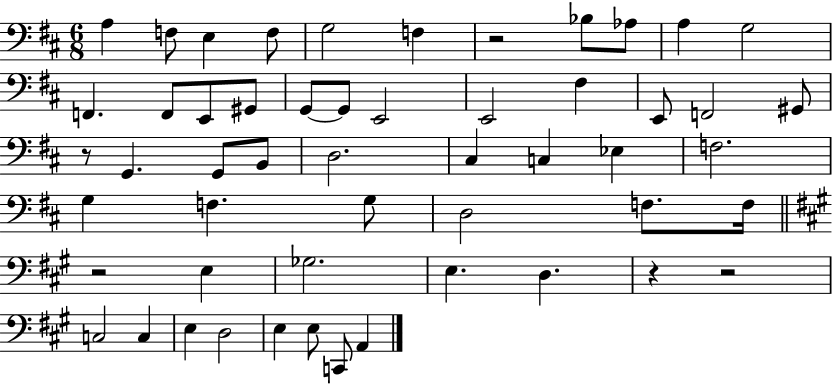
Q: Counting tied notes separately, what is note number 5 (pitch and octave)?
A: G3